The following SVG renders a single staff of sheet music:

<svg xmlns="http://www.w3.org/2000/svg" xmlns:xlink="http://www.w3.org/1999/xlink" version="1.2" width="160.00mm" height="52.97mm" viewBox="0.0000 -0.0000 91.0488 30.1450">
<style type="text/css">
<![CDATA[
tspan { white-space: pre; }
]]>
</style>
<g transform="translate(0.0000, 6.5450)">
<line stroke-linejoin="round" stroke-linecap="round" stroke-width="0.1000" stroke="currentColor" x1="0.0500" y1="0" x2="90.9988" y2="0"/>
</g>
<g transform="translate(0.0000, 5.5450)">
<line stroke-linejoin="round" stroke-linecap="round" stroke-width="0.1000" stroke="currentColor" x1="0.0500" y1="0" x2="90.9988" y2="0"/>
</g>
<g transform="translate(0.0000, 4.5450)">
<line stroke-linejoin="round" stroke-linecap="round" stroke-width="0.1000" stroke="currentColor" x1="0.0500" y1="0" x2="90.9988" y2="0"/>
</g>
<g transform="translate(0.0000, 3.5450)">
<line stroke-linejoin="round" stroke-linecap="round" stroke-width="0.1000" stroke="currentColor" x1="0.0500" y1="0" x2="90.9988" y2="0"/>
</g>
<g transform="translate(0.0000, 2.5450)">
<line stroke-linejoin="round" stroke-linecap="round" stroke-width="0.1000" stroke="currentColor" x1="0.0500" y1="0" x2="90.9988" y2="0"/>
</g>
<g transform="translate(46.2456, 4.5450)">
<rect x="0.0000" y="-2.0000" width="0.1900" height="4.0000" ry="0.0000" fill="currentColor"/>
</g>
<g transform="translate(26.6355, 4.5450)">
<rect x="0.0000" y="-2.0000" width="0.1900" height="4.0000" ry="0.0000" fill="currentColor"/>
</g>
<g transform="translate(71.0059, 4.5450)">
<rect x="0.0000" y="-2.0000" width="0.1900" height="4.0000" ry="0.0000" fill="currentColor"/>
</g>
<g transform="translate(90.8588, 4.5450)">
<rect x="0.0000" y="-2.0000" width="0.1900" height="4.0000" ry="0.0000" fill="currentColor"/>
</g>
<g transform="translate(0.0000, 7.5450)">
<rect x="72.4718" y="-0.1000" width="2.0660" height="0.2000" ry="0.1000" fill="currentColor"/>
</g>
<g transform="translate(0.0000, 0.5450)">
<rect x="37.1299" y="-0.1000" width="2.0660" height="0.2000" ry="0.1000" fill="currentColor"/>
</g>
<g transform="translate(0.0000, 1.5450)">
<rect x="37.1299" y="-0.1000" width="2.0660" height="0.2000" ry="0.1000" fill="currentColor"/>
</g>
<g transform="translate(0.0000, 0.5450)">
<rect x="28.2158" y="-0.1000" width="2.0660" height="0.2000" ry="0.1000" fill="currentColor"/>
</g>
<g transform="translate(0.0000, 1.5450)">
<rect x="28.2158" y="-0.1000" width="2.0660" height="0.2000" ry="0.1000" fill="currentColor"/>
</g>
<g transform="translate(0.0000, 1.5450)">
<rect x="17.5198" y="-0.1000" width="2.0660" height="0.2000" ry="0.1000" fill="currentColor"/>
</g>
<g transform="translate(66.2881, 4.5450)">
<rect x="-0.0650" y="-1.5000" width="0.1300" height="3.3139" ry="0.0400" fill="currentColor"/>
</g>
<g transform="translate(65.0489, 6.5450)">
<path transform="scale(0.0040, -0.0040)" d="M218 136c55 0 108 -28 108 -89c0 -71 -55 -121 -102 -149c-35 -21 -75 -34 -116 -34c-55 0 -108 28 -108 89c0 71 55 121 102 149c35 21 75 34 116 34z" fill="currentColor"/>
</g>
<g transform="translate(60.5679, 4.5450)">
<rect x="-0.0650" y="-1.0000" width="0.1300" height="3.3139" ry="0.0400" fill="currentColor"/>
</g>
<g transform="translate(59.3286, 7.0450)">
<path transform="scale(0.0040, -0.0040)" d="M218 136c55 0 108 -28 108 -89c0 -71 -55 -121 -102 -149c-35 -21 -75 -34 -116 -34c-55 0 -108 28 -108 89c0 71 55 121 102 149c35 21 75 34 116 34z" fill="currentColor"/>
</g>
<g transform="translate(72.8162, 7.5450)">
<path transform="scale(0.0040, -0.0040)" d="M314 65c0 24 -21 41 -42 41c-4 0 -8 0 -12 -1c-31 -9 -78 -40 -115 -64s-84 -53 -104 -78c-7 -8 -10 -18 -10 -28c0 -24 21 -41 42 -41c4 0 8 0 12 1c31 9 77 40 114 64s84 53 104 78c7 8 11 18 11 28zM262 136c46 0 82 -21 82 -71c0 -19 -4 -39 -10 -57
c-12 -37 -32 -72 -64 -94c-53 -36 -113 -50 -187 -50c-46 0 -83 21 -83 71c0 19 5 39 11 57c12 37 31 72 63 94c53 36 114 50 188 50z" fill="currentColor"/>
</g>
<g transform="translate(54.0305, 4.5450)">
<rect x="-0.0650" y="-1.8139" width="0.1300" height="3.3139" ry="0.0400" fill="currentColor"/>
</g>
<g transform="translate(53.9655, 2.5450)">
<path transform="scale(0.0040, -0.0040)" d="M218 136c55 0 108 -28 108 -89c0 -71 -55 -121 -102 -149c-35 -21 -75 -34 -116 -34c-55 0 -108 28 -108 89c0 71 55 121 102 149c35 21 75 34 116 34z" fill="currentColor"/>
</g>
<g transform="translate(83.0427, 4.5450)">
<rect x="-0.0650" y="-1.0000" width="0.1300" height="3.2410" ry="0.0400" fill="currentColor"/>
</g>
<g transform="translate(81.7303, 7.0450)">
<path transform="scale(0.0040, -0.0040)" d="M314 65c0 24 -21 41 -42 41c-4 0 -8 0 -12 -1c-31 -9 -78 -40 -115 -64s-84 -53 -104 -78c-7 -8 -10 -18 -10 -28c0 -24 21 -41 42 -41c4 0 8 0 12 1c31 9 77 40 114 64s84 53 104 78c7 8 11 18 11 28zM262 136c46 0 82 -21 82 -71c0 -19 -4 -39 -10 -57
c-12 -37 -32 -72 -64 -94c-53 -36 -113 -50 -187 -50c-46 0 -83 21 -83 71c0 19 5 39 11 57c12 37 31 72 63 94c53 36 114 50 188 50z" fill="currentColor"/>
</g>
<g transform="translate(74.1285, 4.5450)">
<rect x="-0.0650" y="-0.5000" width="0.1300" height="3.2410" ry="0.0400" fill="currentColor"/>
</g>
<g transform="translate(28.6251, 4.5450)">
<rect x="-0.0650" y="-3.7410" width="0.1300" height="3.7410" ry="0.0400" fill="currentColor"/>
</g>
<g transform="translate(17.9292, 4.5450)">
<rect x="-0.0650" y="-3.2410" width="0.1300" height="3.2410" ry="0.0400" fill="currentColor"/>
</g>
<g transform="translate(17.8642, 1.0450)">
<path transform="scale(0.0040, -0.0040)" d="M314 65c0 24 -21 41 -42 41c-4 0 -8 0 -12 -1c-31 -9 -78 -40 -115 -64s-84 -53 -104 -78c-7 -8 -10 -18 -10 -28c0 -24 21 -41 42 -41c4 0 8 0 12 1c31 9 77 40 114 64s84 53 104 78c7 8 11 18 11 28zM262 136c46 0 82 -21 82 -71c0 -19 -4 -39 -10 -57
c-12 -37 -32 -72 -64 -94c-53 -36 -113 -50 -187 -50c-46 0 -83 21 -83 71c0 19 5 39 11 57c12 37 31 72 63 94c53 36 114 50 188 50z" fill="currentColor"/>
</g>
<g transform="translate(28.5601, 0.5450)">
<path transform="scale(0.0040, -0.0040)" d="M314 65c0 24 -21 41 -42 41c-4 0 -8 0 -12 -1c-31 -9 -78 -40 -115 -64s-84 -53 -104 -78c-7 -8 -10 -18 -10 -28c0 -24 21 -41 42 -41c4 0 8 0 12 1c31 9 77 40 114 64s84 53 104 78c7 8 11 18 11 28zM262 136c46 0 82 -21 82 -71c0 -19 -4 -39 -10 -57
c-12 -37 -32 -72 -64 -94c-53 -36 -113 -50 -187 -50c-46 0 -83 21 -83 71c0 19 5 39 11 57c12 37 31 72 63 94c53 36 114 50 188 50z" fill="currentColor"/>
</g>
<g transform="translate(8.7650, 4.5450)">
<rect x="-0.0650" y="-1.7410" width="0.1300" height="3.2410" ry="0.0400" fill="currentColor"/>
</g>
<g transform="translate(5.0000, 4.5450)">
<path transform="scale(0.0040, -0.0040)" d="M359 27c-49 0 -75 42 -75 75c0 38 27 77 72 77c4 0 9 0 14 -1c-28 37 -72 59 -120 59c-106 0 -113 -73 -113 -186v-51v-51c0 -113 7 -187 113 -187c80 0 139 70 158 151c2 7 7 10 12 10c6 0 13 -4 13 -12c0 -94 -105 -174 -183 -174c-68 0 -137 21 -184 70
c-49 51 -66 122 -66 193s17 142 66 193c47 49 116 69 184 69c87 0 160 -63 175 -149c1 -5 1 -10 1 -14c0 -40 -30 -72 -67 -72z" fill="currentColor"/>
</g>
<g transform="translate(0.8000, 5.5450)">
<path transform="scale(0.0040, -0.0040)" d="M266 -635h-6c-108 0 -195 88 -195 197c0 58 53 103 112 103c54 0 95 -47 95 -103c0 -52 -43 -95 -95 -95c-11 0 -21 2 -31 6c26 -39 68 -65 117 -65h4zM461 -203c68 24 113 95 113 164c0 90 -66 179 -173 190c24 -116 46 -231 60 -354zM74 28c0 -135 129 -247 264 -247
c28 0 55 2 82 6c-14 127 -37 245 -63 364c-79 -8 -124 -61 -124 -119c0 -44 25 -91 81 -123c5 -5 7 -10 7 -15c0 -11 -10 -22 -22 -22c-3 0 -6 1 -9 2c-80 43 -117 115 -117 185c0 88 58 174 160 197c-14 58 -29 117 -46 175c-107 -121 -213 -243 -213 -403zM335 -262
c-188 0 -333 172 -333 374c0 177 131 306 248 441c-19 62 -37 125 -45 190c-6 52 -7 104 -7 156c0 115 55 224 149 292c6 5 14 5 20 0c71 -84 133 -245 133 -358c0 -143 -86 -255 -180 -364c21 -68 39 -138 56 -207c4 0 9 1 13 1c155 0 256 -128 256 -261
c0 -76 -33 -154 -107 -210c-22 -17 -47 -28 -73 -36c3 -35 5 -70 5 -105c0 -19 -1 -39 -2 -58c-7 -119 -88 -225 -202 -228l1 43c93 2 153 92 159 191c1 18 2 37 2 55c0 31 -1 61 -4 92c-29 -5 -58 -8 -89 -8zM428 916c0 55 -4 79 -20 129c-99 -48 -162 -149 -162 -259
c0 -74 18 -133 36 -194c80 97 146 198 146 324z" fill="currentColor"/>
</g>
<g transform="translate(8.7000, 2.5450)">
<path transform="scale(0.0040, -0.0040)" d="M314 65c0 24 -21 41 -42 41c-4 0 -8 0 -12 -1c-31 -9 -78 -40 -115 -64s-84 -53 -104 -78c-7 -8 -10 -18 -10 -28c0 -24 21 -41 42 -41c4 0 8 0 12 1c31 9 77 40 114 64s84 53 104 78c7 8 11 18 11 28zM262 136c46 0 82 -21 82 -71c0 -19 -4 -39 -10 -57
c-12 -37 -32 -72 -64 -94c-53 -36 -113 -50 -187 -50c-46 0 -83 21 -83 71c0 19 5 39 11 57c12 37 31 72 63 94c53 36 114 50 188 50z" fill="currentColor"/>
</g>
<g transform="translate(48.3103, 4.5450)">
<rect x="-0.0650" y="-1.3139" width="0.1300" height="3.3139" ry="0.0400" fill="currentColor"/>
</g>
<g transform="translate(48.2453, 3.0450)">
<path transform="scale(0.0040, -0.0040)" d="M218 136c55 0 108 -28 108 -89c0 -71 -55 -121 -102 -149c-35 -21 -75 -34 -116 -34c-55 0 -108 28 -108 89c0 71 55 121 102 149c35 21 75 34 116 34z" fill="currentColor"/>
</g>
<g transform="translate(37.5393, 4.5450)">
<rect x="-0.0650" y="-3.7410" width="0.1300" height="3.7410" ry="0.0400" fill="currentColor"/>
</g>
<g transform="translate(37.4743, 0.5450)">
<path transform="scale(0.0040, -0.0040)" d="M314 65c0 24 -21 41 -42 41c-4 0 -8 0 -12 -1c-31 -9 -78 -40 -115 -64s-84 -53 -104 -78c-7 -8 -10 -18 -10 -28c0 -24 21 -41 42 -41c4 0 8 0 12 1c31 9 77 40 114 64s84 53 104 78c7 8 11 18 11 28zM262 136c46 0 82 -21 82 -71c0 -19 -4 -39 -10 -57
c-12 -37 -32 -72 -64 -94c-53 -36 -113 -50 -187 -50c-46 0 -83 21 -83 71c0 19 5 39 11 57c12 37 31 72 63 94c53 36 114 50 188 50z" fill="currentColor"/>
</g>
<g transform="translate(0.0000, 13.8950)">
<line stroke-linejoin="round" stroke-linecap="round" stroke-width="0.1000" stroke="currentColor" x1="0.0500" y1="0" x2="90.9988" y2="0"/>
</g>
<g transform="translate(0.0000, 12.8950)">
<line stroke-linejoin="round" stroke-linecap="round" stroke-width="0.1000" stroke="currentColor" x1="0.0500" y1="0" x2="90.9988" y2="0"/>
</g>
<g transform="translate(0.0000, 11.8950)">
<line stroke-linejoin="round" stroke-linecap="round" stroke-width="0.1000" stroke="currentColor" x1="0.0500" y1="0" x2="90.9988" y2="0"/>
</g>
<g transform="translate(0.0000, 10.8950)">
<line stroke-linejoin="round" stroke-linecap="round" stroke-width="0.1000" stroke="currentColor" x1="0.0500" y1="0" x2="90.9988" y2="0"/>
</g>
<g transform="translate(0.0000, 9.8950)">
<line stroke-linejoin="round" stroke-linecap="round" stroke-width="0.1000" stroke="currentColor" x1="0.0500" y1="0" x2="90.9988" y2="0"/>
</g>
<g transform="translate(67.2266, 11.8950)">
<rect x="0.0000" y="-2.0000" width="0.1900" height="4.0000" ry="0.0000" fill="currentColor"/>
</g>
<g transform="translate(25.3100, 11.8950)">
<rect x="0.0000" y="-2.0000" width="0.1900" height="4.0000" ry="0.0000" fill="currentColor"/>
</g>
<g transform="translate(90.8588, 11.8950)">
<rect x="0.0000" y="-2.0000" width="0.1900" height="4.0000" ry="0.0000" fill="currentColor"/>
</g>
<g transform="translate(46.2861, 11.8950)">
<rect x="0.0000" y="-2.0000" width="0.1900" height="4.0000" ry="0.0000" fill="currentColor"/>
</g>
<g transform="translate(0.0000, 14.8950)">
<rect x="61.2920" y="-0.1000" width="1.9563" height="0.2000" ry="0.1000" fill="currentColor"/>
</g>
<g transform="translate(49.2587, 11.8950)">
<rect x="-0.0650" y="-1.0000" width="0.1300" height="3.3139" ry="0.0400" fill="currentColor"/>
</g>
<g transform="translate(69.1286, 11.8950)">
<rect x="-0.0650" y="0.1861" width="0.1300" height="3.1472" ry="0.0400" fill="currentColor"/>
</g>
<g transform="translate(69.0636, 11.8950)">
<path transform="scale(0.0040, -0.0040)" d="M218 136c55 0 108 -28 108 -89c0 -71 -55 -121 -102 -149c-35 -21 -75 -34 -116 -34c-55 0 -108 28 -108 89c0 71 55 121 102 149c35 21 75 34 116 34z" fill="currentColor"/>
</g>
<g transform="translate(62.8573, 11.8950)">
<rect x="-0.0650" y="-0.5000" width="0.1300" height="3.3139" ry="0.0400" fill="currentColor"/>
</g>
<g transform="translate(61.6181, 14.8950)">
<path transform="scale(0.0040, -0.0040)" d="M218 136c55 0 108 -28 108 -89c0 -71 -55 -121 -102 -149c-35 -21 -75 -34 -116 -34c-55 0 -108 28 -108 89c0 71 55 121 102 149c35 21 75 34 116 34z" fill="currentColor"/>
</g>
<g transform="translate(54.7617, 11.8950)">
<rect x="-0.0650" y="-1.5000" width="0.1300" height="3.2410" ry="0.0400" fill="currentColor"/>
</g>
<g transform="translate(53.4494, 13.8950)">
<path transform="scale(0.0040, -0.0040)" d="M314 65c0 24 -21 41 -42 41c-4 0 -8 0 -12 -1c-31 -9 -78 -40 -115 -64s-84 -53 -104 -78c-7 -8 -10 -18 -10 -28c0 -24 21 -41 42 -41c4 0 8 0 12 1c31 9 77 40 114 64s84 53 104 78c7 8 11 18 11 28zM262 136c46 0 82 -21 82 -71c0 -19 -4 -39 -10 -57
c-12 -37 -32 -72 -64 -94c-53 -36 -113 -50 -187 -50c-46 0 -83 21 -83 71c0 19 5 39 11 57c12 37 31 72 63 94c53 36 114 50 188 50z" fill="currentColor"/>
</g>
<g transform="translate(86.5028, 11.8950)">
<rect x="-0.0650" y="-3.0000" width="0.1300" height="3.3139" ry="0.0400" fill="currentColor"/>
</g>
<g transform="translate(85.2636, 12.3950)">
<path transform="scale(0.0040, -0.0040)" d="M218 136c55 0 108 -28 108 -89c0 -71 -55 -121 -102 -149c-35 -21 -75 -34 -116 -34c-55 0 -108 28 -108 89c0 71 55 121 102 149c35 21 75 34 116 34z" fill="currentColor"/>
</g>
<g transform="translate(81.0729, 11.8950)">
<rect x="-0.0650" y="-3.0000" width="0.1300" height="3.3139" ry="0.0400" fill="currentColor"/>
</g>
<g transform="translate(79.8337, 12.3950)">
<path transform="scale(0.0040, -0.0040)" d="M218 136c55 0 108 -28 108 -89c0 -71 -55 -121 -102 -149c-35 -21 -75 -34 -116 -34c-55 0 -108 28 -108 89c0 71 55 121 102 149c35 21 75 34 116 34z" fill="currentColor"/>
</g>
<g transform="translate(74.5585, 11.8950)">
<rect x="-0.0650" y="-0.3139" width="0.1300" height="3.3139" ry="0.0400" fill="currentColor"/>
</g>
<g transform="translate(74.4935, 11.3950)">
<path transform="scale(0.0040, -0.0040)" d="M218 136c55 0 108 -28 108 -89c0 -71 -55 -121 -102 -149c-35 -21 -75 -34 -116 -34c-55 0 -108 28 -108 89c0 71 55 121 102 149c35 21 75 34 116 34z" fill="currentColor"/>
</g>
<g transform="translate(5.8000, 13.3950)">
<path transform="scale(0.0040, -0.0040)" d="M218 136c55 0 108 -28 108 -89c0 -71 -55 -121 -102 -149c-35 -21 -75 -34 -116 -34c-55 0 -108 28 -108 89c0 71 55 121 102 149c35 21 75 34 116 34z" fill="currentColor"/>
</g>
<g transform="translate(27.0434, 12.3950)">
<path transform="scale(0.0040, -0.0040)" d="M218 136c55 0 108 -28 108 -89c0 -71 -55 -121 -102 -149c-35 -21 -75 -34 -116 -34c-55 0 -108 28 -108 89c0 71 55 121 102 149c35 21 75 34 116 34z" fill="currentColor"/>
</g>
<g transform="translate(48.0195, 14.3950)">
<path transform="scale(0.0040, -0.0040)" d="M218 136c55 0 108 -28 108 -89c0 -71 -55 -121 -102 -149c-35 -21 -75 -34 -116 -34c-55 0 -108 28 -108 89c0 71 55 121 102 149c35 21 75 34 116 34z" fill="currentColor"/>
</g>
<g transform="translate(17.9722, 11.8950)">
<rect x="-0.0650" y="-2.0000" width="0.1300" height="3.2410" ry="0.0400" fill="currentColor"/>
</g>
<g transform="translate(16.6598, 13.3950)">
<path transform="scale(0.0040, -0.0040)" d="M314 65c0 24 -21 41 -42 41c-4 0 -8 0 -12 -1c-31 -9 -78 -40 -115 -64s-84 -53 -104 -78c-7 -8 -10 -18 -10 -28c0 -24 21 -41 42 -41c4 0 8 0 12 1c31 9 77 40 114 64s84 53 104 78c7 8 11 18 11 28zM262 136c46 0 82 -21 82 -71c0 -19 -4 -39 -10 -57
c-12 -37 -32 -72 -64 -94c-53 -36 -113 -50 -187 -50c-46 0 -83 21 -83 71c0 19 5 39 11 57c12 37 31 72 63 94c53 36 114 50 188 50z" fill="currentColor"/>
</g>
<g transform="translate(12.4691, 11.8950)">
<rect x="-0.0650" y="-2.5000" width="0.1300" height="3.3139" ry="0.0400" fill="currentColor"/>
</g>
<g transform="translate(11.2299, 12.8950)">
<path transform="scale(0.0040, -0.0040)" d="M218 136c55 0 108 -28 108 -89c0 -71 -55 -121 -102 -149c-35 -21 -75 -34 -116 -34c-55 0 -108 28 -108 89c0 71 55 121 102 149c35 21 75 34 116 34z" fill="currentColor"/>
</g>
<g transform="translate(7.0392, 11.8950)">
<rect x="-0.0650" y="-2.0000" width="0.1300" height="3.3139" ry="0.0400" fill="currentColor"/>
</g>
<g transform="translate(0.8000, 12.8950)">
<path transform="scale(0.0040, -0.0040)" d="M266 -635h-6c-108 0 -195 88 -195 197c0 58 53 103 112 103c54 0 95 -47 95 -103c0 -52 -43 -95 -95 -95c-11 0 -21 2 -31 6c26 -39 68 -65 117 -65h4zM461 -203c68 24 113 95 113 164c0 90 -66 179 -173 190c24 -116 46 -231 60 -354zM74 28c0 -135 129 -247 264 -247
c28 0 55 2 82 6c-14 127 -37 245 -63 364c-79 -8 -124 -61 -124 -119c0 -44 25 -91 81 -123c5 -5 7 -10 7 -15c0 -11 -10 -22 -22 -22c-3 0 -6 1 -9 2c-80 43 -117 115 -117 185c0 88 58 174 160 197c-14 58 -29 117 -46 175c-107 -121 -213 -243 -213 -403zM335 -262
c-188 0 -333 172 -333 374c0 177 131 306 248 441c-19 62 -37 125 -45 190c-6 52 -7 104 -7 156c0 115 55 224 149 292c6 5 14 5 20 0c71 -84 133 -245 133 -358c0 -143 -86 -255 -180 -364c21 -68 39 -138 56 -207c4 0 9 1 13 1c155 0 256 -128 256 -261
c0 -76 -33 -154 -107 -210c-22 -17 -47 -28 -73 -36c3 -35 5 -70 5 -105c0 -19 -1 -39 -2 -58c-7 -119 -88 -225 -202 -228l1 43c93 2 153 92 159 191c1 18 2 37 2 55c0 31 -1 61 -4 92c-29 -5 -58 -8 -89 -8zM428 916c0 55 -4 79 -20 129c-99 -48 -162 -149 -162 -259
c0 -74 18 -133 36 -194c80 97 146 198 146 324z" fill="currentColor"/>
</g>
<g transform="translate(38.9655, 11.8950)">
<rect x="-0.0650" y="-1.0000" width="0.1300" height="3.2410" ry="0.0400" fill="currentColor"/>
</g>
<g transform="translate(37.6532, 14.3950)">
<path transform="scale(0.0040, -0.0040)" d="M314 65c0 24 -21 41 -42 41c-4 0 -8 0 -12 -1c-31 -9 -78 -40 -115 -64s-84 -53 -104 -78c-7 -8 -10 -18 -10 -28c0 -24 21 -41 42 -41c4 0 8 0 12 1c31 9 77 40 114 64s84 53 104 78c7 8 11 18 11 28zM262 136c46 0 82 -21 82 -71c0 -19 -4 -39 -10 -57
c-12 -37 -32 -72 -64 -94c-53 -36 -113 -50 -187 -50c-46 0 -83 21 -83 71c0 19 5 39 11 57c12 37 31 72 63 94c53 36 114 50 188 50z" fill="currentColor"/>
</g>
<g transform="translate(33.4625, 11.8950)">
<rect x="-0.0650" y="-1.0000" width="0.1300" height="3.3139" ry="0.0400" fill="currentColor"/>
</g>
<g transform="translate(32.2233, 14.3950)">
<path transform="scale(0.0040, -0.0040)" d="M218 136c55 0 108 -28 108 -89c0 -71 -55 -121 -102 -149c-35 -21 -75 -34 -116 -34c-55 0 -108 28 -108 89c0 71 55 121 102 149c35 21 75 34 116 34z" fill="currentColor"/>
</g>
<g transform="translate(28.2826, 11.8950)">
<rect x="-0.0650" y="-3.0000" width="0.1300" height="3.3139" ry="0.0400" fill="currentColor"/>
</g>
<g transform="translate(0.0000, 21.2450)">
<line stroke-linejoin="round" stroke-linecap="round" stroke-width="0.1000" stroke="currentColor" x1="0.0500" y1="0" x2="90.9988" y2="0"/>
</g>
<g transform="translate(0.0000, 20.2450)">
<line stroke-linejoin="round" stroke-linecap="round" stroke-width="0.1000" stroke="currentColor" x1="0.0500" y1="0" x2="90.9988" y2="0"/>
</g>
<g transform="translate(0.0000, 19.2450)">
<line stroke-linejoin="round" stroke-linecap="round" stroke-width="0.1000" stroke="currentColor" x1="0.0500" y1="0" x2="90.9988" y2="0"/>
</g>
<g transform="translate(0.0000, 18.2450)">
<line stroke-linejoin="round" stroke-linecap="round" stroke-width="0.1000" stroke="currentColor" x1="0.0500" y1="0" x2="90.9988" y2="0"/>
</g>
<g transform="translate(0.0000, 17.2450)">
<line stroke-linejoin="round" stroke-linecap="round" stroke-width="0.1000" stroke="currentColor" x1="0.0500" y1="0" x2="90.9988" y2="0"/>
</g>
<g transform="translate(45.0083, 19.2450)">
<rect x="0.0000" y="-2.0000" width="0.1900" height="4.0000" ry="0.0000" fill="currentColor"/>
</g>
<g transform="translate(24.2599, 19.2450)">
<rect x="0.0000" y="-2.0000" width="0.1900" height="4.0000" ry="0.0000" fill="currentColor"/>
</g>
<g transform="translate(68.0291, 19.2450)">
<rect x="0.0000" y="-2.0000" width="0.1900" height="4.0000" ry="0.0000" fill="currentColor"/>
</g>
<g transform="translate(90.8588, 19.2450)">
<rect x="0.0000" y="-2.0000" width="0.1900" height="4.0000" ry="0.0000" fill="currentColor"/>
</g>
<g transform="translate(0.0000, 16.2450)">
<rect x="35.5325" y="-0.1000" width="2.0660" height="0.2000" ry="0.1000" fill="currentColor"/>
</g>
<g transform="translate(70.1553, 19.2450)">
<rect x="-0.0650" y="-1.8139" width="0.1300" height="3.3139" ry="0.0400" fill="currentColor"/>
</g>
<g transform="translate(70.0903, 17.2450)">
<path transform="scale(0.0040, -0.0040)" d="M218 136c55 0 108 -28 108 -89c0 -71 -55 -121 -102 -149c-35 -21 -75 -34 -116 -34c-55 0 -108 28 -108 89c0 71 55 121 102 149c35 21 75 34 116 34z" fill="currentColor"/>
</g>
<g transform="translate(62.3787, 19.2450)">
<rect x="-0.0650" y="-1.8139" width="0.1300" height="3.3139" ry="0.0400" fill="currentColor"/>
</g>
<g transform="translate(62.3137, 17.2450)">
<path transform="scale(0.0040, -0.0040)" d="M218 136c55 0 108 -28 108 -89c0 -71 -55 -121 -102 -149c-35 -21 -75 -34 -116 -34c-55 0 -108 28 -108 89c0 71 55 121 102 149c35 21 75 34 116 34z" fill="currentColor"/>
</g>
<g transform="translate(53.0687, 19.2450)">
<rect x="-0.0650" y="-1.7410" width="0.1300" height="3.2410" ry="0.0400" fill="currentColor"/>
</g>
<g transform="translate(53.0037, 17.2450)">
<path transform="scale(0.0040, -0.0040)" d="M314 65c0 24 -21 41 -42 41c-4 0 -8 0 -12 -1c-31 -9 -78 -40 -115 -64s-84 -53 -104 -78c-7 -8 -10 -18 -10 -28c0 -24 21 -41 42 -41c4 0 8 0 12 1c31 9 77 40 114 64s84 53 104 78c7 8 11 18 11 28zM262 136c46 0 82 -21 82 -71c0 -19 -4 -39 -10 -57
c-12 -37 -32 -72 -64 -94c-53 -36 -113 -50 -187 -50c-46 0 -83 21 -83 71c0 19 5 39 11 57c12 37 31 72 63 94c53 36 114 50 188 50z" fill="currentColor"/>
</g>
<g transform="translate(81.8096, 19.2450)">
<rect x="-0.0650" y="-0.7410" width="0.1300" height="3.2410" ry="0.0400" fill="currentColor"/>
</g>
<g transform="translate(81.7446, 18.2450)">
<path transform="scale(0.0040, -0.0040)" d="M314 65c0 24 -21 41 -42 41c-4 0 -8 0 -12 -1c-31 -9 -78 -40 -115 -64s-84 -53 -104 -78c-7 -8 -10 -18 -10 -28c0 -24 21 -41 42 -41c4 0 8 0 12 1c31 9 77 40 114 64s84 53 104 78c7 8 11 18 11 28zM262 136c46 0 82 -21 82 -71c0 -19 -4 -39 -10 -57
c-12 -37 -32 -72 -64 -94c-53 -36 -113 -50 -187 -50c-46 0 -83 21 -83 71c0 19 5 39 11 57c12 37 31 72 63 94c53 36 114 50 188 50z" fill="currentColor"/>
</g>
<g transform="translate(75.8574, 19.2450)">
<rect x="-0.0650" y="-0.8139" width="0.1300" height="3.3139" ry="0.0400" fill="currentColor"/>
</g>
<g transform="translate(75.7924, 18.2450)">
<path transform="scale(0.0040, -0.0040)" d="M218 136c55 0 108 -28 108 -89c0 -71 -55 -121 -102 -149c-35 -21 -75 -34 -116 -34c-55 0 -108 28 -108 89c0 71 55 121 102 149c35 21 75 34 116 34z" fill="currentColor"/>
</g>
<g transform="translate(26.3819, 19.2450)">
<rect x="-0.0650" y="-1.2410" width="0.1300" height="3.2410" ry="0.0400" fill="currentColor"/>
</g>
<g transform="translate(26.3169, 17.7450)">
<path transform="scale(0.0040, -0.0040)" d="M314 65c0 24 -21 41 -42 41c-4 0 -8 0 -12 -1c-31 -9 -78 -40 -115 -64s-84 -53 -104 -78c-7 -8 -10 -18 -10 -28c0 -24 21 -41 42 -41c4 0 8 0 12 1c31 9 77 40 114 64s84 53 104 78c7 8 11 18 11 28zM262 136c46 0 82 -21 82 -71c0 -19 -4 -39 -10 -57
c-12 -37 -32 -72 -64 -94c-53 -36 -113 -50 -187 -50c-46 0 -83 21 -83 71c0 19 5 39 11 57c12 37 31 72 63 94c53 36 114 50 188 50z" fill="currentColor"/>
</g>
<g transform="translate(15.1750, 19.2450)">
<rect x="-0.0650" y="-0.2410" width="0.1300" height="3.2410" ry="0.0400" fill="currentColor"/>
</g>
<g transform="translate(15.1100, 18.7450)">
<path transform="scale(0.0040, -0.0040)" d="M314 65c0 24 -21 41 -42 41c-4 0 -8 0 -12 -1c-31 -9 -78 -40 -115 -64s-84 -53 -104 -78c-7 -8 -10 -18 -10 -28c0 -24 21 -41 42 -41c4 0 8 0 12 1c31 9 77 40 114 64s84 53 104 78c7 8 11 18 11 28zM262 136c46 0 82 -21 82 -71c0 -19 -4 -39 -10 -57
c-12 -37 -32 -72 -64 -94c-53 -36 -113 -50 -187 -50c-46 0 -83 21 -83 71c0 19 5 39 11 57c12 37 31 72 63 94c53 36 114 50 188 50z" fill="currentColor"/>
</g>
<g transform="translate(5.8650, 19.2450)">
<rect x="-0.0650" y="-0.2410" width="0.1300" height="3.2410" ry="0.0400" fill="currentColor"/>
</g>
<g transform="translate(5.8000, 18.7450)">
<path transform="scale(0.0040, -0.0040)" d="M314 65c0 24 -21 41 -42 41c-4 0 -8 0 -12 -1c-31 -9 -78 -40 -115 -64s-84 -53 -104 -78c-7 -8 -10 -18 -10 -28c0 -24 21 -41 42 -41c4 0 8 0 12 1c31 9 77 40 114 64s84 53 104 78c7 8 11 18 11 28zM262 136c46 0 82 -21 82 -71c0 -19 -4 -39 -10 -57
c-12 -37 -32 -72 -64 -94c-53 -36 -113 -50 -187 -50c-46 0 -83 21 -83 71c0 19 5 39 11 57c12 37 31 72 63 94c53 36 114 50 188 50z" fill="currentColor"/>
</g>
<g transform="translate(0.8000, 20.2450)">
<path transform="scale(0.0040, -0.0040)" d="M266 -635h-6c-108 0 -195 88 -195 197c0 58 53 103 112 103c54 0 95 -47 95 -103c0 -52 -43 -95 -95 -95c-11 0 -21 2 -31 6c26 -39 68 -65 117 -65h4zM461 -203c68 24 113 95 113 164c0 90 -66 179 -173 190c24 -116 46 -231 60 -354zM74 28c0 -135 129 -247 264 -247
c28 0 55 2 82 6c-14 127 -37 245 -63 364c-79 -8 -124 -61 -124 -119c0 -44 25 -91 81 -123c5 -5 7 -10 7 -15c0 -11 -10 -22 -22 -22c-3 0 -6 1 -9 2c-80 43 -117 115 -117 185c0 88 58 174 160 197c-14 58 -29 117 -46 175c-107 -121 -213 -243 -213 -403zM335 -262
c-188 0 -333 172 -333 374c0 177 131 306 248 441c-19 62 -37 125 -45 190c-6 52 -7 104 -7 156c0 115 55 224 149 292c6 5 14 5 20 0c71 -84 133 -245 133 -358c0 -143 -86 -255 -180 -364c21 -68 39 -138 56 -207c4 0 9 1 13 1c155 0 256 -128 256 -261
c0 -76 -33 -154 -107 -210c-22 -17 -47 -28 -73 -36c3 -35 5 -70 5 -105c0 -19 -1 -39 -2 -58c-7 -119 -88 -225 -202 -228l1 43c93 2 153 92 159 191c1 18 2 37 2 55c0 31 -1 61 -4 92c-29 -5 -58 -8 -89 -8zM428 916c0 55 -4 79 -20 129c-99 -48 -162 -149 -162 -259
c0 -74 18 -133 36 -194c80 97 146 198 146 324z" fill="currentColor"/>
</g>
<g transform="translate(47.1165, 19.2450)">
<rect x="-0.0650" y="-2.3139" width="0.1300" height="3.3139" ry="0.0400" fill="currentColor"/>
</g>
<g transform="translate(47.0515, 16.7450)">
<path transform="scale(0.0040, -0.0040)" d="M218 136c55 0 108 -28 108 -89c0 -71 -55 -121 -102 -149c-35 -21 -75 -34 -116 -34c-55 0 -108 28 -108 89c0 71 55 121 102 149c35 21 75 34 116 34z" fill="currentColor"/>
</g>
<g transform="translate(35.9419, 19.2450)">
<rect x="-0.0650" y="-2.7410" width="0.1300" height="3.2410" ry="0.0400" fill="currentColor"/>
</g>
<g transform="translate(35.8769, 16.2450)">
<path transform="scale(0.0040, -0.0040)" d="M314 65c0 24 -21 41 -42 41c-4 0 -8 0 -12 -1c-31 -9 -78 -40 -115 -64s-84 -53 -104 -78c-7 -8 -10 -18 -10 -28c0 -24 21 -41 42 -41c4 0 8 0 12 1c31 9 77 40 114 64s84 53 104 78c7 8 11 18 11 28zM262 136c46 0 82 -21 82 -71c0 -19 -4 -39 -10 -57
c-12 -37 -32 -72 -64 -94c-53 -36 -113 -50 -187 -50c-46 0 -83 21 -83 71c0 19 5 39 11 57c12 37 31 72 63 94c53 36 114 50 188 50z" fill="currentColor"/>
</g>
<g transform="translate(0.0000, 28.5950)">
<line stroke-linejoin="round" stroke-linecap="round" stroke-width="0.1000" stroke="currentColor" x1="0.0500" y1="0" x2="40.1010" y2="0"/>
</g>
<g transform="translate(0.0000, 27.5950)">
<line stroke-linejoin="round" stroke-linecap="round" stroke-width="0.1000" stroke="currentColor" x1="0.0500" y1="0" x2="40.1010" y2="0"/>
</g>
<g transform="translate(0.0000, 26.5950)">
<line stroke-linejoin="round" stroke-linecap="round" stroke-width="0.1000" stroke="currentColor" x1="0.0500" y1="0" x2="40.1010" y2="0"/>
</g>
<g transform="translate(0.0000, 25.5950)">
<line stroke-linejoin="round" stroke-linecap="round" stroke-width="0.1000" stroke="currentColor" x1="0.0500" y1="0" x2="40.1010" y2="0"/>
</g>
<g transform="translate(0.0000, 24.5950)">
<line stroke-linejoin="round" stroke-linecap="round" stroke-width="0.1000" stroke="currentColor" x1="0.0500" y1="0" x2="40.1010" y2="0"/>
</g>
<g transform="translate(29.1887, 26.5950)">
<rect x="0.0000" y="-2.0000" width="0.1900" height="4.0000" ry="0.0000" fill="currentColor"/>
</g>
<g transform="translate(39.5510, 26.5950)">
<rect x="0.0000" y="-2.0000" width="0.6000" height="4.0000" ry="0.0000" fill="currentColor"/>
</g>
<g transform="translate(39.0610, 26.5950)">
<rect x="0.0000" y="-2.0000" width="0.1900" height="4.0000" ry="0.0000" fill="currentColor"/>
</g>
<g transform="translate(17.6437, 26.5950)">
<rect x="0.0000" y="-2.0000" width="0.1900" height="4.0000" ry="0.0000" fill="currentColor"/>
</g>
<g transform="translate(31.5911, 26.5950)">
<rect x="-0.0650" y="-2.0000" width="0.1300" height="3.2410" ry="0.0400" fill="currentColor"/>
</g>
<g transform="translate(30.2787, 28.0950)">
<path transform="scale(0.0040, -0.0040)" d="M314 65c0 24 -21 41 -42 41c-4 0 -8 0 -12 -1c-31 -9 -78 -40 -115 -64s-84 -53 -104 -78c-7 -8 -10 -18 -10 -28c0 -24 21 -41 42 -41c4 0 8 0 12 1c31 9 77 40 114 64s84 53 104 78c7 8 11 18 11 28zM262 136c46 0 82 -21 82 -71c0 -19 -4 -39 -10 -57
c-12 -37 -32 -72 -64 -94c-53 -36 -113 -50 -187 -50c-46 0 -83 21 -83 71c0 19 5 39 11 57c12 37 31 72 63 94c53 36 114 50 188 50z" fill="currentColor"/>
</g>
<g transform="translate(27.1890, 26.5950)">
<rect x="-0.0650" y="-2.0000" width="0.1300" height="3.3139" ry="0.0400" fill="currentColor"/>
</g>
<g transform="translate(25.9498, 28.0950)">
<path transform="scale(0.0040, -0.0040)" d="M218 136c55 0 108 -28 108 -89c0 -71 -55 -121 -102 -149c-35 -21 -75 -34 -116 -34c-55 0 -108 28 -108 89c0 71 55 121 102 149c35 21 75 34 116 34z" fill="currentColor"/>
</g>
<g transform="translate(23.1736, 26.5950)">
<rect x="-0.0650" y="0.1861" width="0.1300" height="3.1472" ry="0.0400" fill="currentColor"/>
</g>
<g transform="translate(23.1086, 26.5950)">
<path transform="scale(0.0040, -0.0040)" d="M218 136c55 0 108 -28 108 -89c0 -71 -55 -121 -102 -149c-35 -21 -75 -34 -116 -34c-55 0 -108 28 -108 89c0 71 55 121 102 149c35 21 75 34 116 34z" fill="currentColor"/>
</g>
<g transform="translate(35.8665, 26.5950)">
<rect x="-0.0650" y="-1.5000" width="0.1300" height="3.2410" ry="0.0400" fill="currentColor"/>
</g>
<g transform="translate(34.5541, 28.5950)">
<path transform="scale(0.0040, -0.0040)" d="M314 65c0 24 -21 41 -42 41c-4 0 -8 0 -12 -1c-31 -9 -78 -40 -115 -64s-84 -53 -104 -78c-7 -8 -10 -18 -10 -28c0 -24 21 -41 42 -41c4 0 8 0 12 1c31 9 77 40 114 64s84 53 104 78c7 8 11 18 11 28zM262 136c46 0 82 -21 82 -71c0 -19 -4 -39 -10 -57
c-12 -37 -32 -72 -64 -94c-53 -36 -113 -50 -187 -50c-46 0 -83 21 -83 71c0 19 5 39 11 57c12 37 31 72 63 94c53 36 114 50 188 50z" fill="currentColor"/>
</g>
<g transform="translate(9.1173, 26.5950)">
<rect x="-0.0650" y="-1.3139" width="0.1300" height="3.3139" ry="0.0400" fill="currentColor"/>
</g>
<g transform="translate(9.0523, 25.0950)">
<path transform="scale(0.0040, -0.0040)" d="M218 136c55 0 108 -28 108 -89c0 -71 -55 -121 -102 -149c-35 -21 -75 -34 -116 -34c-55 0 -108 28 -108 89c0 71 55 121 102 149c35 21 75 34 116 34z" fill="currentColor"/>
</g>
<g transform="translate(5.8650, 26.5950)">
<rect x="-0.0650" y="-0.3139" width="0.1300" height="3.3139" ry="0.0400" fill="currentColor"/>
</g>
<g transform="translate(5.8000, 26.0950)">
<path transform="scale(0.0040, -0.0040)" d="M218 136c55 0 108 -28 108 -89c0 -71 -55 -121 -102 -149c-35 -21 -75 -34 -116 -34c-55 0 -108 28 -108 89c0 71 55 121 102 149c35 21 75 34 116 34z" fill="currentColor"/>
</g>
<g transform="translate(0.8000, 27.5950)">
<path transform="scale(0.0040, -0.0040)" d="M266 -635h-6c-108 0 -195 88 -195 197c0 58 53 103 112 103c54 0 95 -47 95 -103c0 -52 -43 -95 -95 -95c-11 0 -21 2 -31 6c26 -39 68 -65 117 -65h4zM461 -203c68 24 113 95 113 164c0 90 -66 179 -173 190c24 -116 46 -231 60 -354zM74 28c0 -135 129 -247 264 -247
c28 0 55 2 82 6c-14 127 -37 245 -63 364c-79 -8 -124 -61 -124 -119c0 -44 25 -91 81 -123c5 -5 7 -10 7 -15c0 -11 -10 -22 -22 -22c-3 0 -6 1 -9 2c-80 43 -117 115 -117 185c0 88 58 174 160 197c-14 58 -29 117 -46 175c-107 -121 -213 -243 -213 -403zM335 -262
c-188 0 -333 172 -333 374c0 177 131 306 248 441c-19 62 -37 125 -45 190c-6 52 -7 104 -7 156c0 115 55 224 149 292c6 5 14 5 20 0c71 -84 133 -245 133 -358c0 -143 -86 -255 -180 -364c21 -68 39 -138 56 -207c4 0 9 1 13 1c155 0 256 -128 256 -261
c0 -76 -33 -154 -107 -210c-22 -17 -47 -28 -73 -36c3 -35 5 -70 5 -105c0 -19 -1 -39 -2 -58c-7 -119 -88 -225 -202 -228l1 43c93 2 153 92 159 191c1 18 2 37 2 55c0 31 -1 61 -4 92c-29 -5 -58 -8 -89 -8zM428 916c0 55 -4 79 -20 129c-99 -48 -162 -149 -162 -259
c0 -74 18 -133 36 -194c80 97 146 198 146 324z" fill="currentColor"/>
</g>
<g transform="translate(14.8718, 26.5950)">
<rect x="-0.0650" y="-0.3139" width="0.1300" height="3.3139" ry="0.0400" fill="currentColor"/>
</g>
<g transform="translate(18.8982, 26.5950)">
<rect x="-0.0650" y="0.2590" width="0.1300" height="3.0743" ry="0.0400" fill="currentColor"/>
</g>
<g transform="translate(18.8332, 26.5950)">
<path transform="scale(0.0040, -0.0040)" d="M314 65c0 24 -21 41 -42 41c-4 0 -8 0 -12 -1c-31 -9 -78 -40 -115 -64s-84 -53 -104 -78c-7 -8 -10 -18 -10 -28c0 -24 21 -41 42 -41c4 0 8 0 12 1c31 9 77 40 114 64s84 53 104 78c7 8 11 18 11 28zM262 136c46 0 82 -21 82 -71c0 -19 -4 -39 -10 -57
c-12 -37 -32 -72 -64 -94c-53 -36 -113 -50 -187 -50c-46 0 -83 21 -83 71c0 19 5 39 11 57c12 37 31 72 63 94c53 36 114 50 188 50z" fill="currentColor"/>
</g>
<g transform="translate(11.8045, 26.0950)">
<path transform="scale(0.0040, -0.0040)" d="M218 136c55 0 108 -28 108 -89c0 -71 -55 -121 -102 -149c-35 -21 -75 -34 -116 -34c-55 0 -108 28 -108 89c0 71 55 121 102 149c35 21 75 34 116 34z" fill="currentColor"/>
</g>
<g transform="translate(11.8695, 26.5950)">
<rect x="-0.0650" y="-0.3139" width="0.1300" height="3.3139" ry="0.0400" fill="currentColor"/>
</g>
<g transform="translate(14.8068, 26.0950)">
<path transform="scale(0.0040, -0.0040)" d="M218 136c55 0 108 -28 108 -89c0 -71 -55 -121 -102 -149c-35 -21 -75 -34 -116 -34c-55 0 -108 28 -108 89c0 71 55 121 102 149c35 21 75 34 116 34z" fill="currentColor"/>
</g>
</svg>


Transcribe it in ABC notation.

X:1
T:
M:C
L:1/8
K:C
f4 b4 | c'4 c'4 | e2 f2 D2 E2 | C4 D4 |
F2 G2 F4 | A2 D2 D4 | D2 E4 C2 | B2 c2 A2 A2 |
c4 c4 | e4 a4 | g2 f4 f2 | f2 d2 d4 |
c2 e2 c2 c2 | B4 B2 F2 | F4 E4 |]